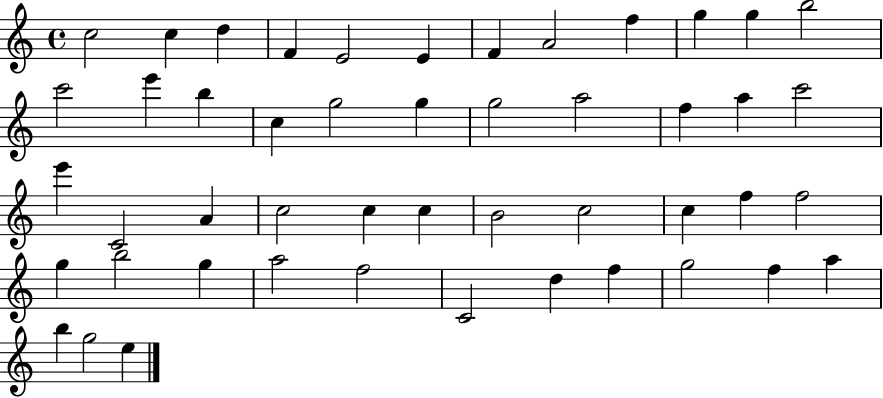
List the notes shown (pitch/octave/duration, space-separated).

C5/h C5/q D5/q F4/q E4/h E4/q F4/q A4/h F5/q G5/q G5/q B5/h C6/h E6/q B5/q C5/q G5/h G5/q G5/h A5/h F5/q A5/q C6/h E6/q C4/h A4/q C5/h C5/q C5/q B4/h C5/h C5/q F5/q F5/h G5/q B5/h G5/q A5/h F5/h C4/h D5/q F5/q G5/h F5/q A5/q B5/q G5/h E5/q